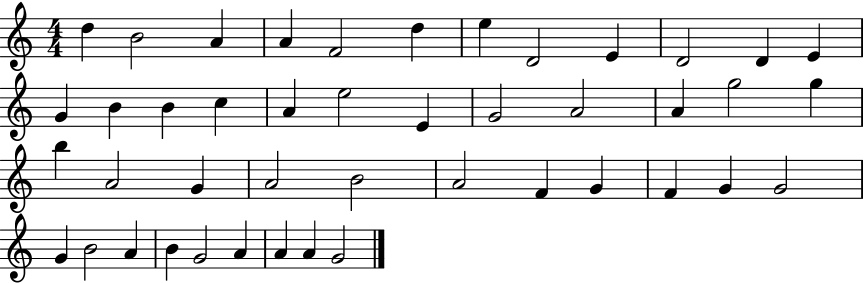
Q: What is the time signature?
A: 4/4